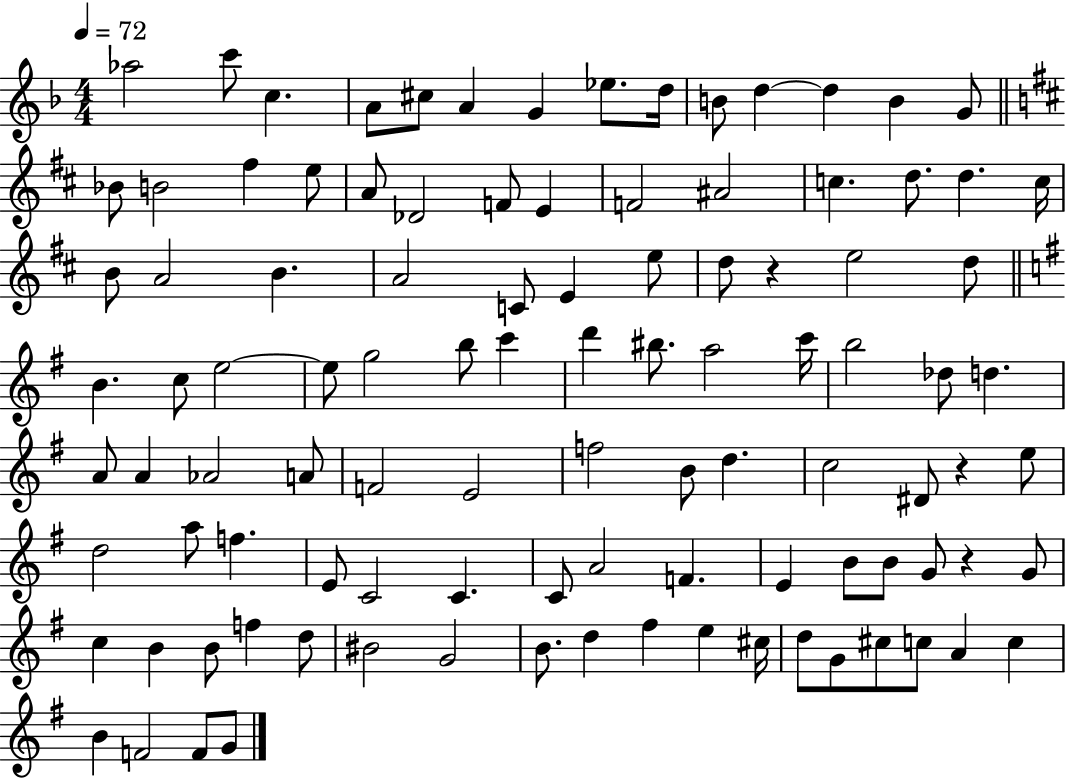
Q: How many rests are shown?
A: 3